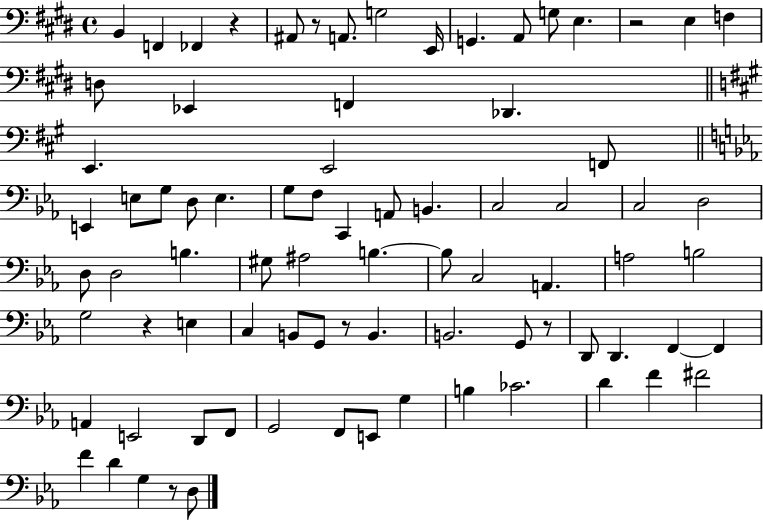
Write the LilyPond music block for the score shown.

{
  \clef bass
  \time 4/4
  \defaultTimeSignature
  \key e \major
  b,4 f,4 fes,4 r4 | ais,8 r8 a,8. g2 e,16 | g,4. a,8 g8 e4. | r2 e4 f4 | \break d8 ees,4 f,4 des,4. | \bar "||" \break \key a \major e,4. e,2 f,8 | \bar "||" \break \key c \minor e,4 e8 g8 d8 e4. | g8 f8 c,4 a,8 b,4. | c2 c2 | c2 d2 | \break d8 d2 b4. | gis8 ais2 b4.~ | b8 c2 a,4. | a2 b2 | \break g2 r4 e4 | c4 b,8 g,8 r8 b,4. | b,2. g,8 r8 | d,8 d,4. f,4~ f,4 | \break a,4 e,2 d,8 f,8 | g,2 f,8 e,8 g4 | b4 ces'2. | d'4 f'4 fis'2 | \break f'4 d'4 g4 r8 d8 | \bar "|."
}